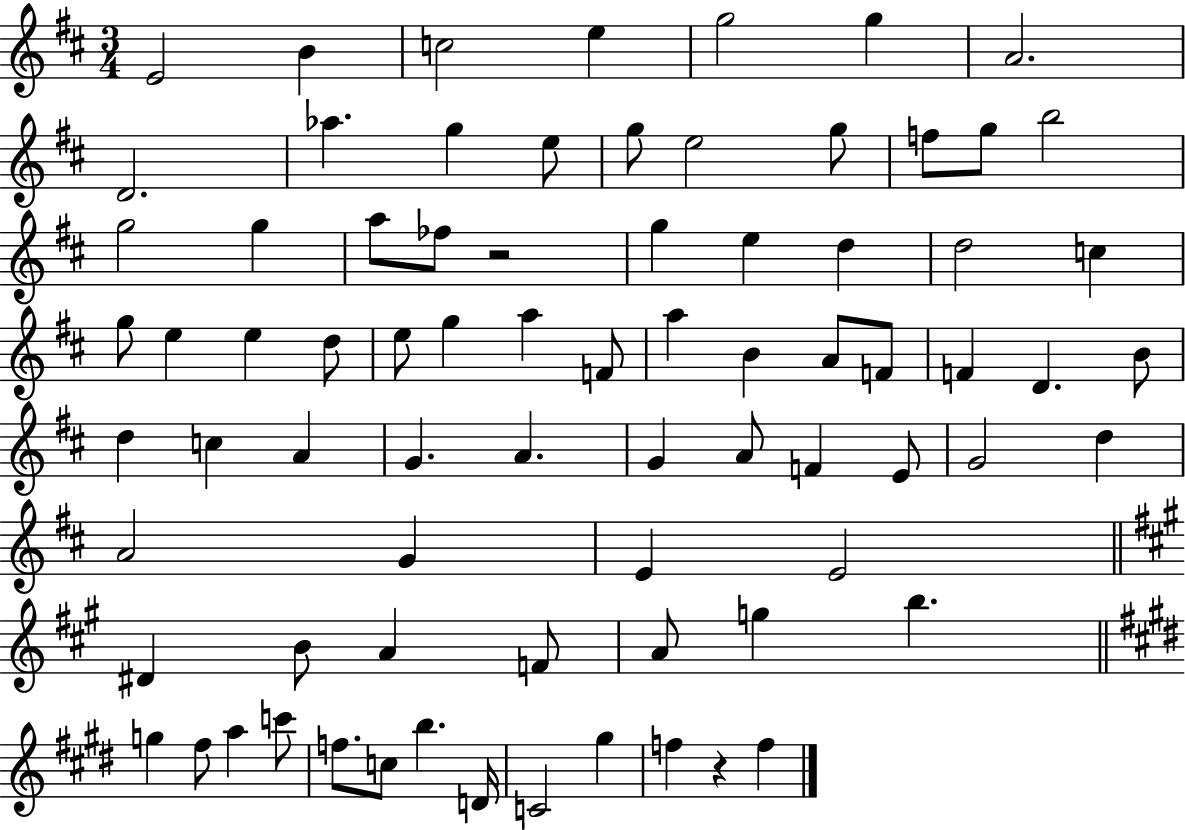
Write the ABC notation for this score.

X:1
T:
M:3/4
L:1/8
K:D
E4 B2 | =c4 e2 | g4 g2 | A6 |
D6 | _a3 g2 e | g e4 g | =f g b4 |
g4 g2 | a _f z4 | g2 e2 d2 | d4 =c2 |
g e2 e2 d | e g2 a2 =F | a2 B2 A =F | =F2 D3 B |
d2 =c2 A2 | G3 A3 | G2 A =F2 E | G4 d2 |
A4 G2 | E2 E4 ||
K:A
^D2 B A2 =F | A =g2 b3 ||
K:E
=g2 f a2 =c' | =f3/2 =c b3 =D/2 | =C4 g2 | =f2 z2 =f2 |]